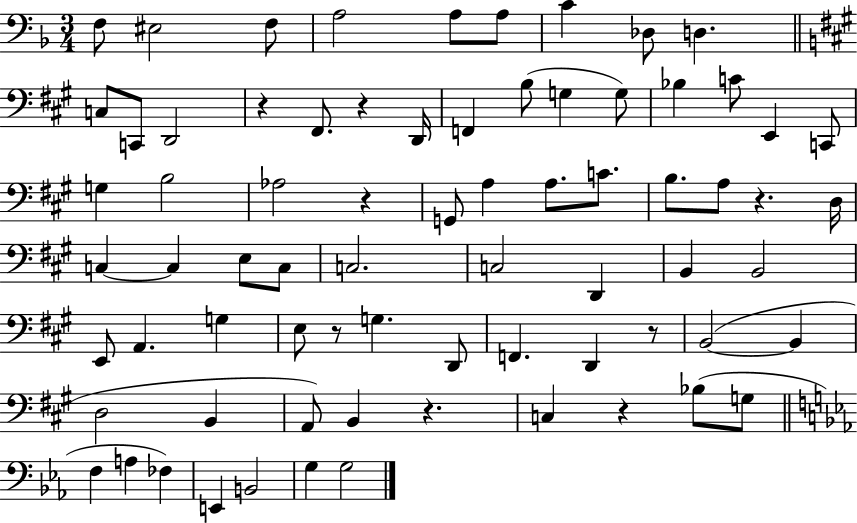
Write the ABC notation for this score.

X:1
T:
M:3/4
L:1/8
K:F clef=bass
F, ^E,4 F, | A,4 A, A, | C2 _D, =D,3 ||
K:A clef=bass
=C, =C,, D,,4 | z2 F,,3/2 z2 D,,/2 | =F,,2 (B, =G,2 =G,) | _B,2 =C E,,2 =C,, |
=G,2 B,4 | _A,4 z2 | =G,, A,2 A,3/2 =C3/2 | B,3/2 A, z3 D,/2 |
=C,2- =C,2 E, =C, | =C,6 | =C,4 D,,2 | B,,2 B,,4 |
E,, A,,3 =G,2 | E, z =G,3 D,, | =F,,3 D,,2 z | (B,,4- B,,2 |
D,4 B,,2 | A,,) B,,2 z3 | =C,2 z2 (_B, =G, ||
K:Cm clef=bass
F,2 =A,2 _F,2) | =E,,2 =B,,4 | G,2 G,4 |]